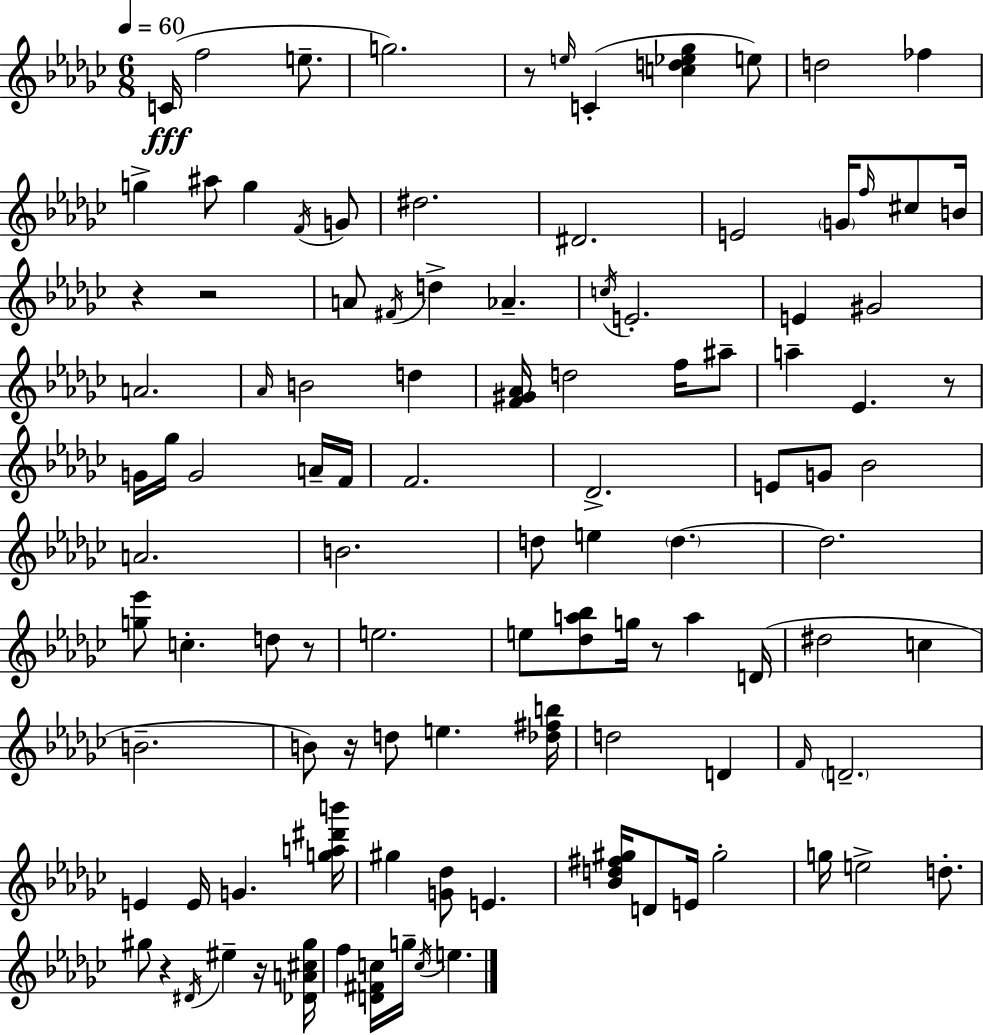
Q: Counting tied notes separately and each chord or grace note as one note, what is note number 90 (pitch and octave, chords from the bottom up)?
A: D5